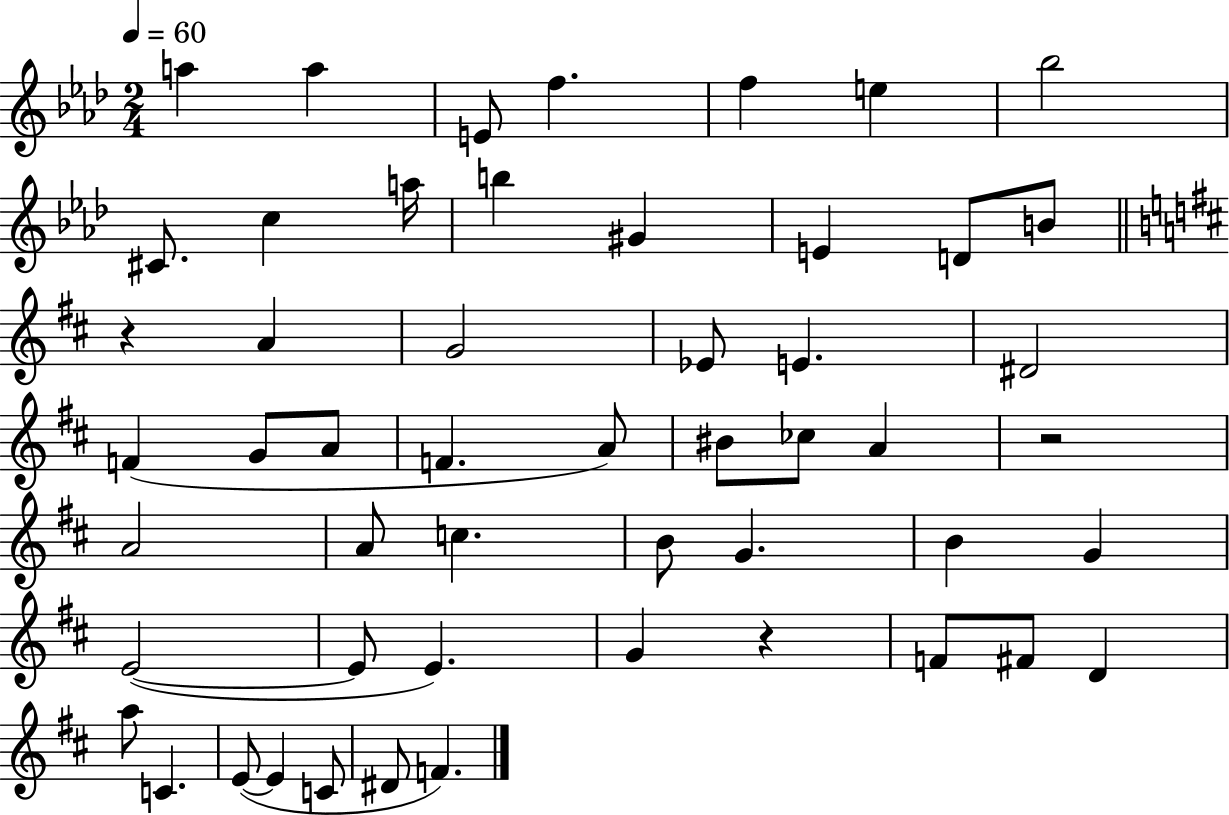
{
  \clef treble
  \numericTimeSignature
  \time 2/4
  \key aes \major
  \tempo 4 = 60
  a''4 a''4 | e'8 f''4. | f''4 e''4 | bes''2 | \break cis'8. c''4 a''16 | b''4 gis'4 | e'4 d'8 b'8 | \bar "||" \break \key d \major r4 a'4 | g'2 | ees'8 e'4. | dis'2 | \break f'4( g'8 a'8 | f'4. a'8) | bis'8 ces''8 a'4 | r2 | \break a'2 | a'8 c''4. | b'8 g'4. | b'4 g'4 | \break e'2~( | e'8 e'4.) | g'4 r4 | f'8 fis'8 d'4 | \break a''8 c'4. | e'8~( e'4 c'8 | dis'8 f'4.) | \bar "|."
}